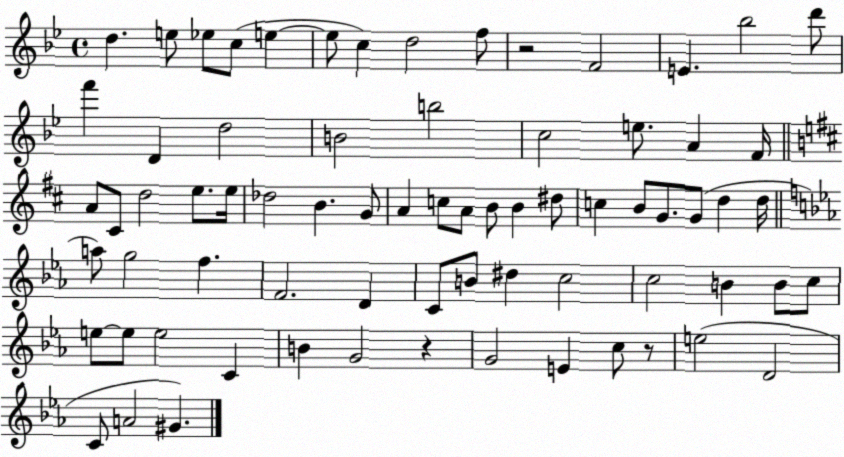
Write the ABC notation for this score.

X:1
T:
M:C
L:1/8
K:Bb
d3 =e _e (c =e2- | =e c2) d4 f | z4 F4 | =E3 b4 d' |
f'2 D2 d4 | =B4 =b4 | c4 =e3/2 A2 F/2 ||
K:D
A C d4 e3/2 e/2 | _d4 B3 G | A2 =c A B B2 ^d | =c2 B G3/2 (G d2 d/2 ||
K:Cm
=a) g4 f3 | F6 D2 | C =B ^d2 c4 | c4 =B2 =B c |
=e- =e =e4 C2 | =B2 G4 z2 | G4 =E2 c z | (=e4 D4 |
C =A4 ^G3) |]